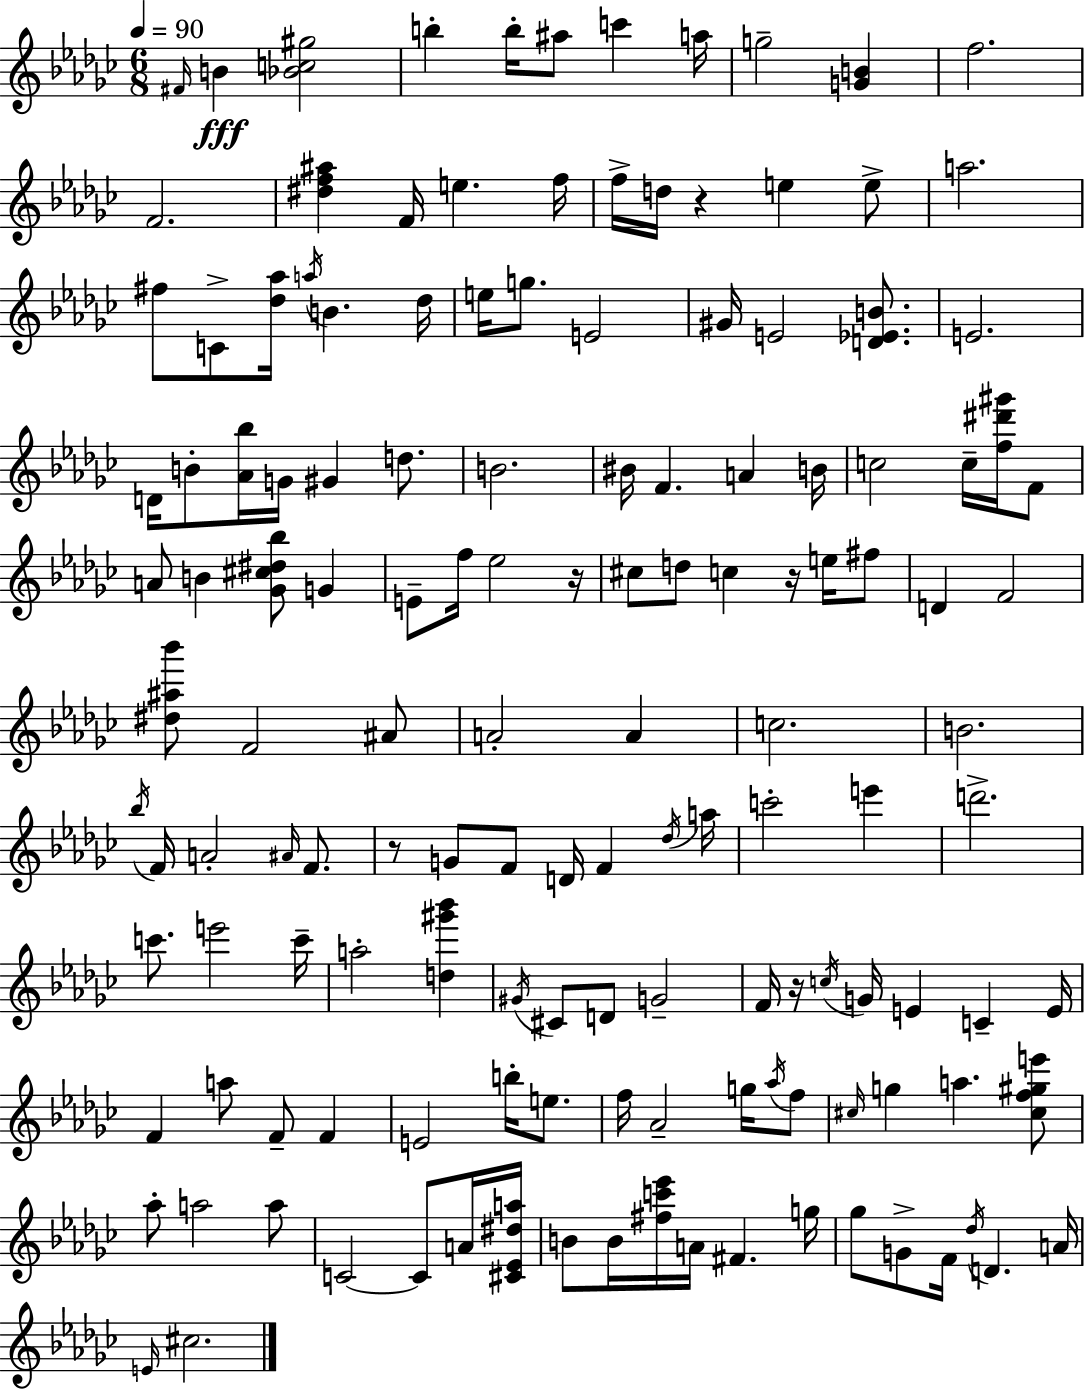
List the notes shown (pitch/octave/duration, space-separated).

{F#4/s} B4/q [Bb4,C5,G#5]/h B5/q B5/s A#5/e C6/q A5/s G5/h [G4,B4]/q F5/h. F4/h. [D#5,F5,A#5]/q F4/s E5/q. F5/s F5/s D5/s R/q E5/q E5/e A5/h. F#5/e C4/e [Db5,Ab5]/s {A5/s} B4/q. Db5/s E5/s G5/e. E4/h G#4/s E4/h [D4,Eb4,B4]/e. E4/h. D4/s B4/e [Ab4,Bb5]/s G4/s G#4/q D5/e. B4/h. B#4/s F4/q. A4/q B4/s C5/h C5/s [F5,D#6,G#6]/s F4/e A4/e B4/q [Gb4,C#5,D#5,Bb5]/e G4/q E4/e F5/s Eb5/h R/s C#5/e D5/e C5/q R/s E5/s F#5/e D4/q F4/h [D#5,A#5,Bb6]/e F4/h A#4/e A4/h A4/q C5/h. B4/h. {Bb5/s} F4/s A4/h {A#4/s} F4/e. R/e G4/e F4/e D4/s F4/q {Db5/s} A5/s C6/h E6/q D6/h. C6/e. E6/h C6/s A5/h [D5,G#6,Bb6]/q {G#4/s} C#4/e D4/e G4/h F4/s R/s {C5/s} G4/s E4/q C4/q E4/s F4/q A5/e F4/e F4/q E4/h B5/s E5/e. F5/s Ab4/h G5/s {Ab5/s} F5/e {C#5/s} G5/q A5/q. [C#5,F5,G#5,E6]/e Ab5/e A5/h A5/e C4/h C4/e A4/s [C#4,Eb4,D#5,A5]/s B4/e B4/s [F#5,C6,Eb6]/s A4/s F#4/q. G5/s Gb5/e G4/e F4/s {Db5/s} D4/q. A4/s {E4/s} C#5/h.